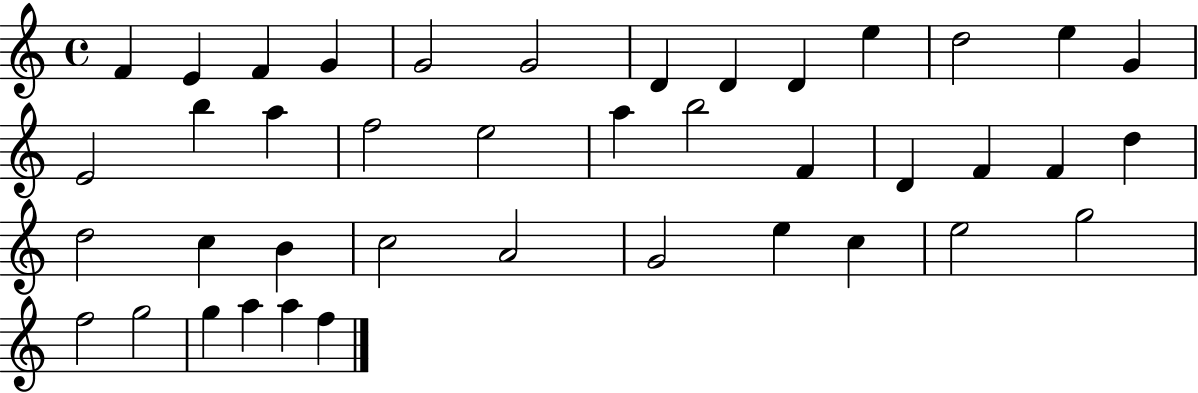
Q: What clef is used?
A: treble